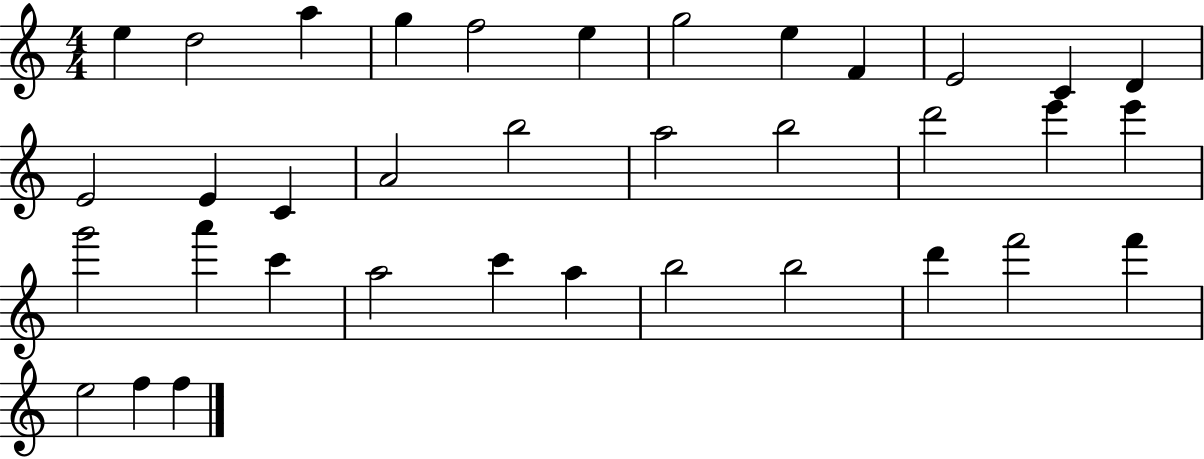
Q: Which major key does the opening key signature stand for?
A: C major